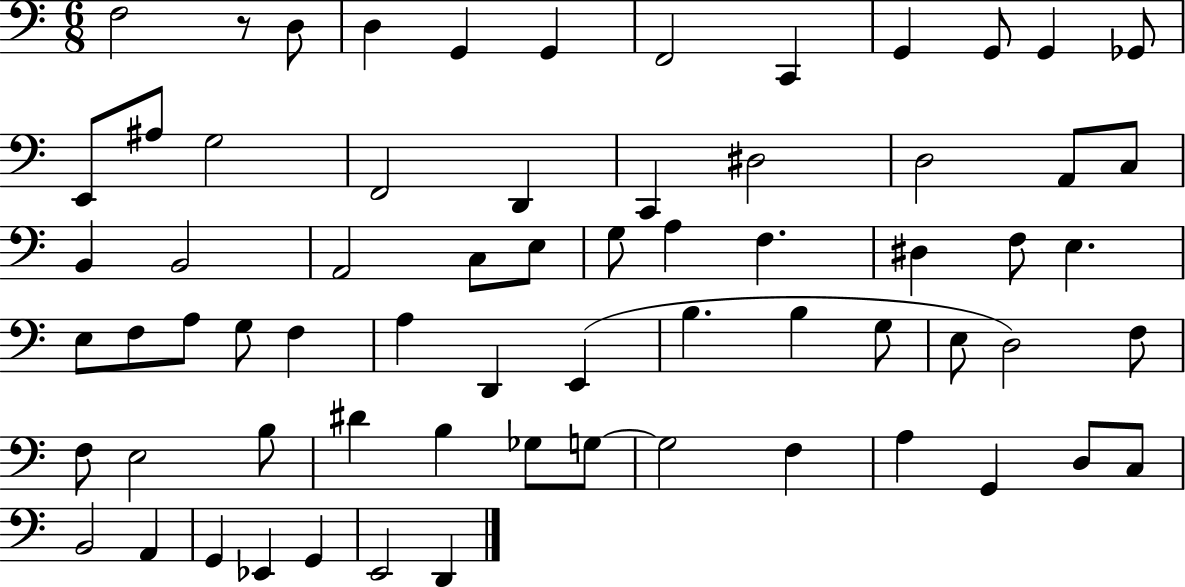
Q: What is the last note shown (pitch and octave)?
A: D2